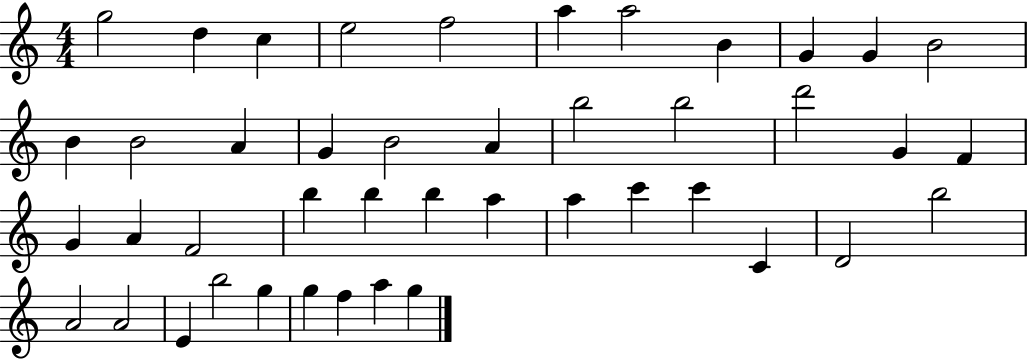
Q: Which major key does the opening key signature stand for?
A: C major